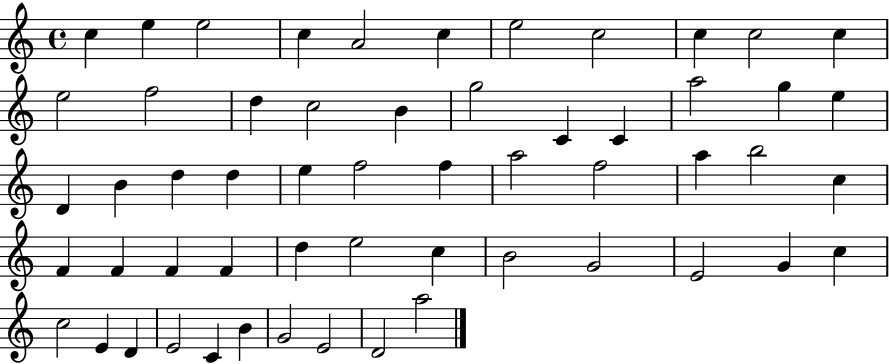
{
  \clef treble
  \time 4/4
  \defaultTimeSignature
  \key c \major
  c''4 e''4 e''2 | c''4 a'2 c''4 | e''2 c''2 | c''4 c''2 c''4 | \break e''2 f''2 | d''4 c''2 b'4 | g''2 c'4 c'4 | a''2 g''4 e''4 | \break d'4 b'4 d''4 d''4 | e''4 f''2 f''4 | a''2 f''2 | a''4 b''2 c''4 | \break f'4 f'4 f'4 f'4 | d''4 e''2 c''4 | b'2 g'2 | e'2 g'4 c''4 | \break c''2 e'4 d'4 | e'2 c'4 b'4 | g'2 e'2 | d'2 a''2 | \break \bar "|."
}